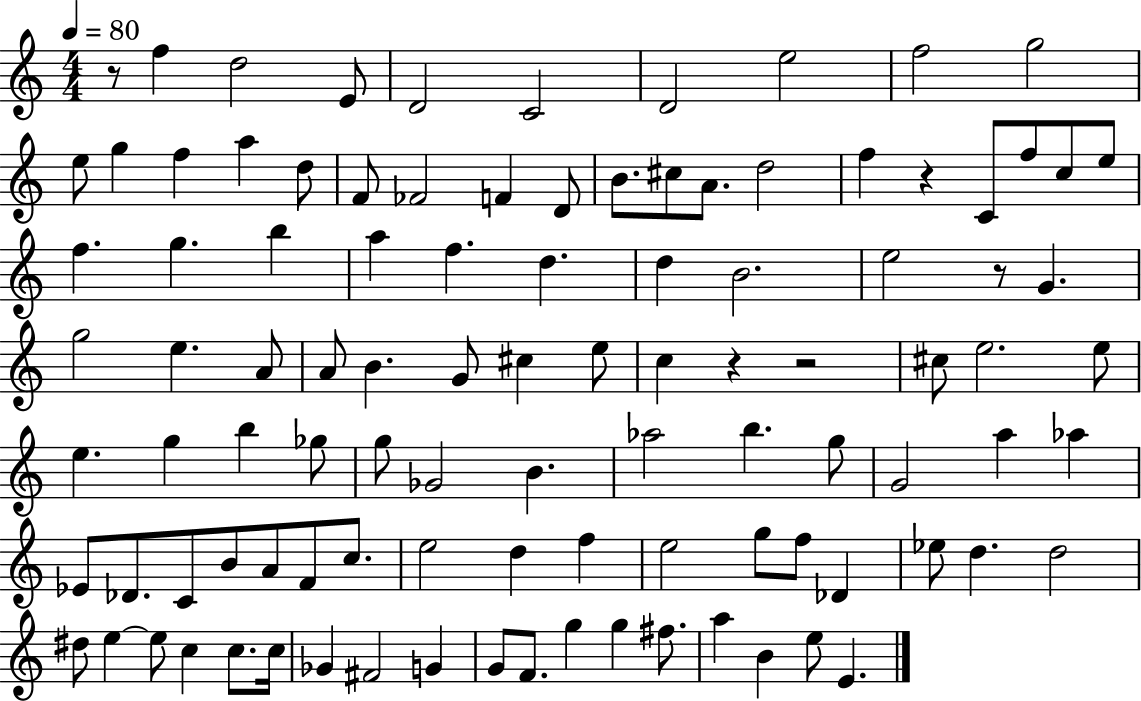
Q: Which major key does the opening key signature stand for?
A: C major